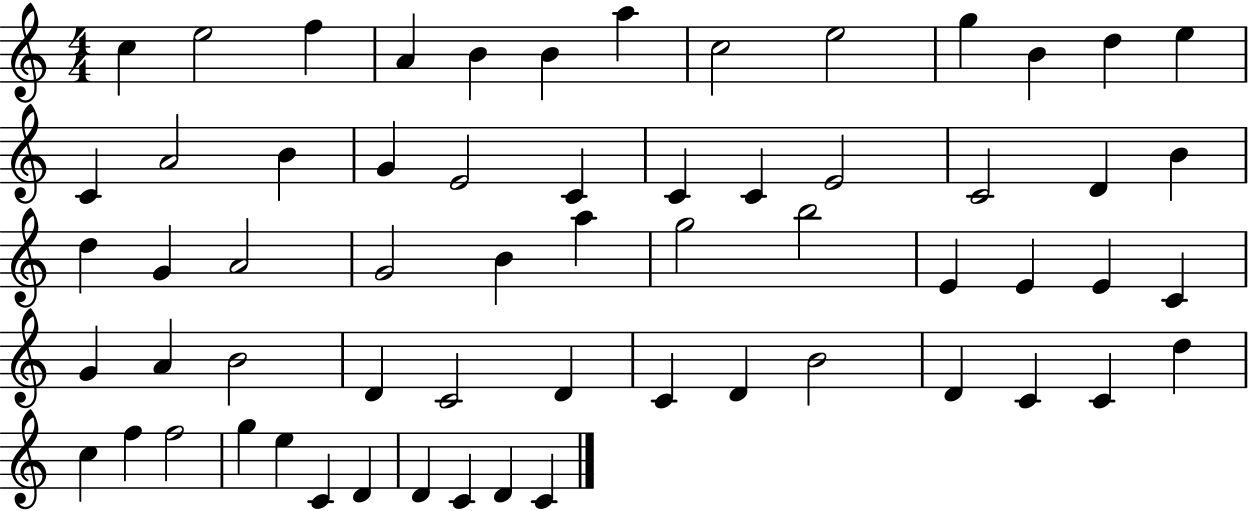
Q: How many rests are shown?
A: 0